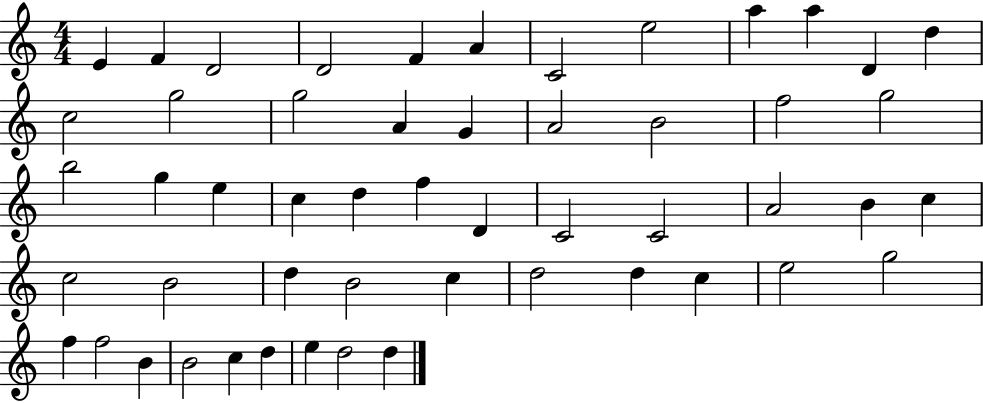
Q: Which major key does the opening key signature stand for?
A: C major